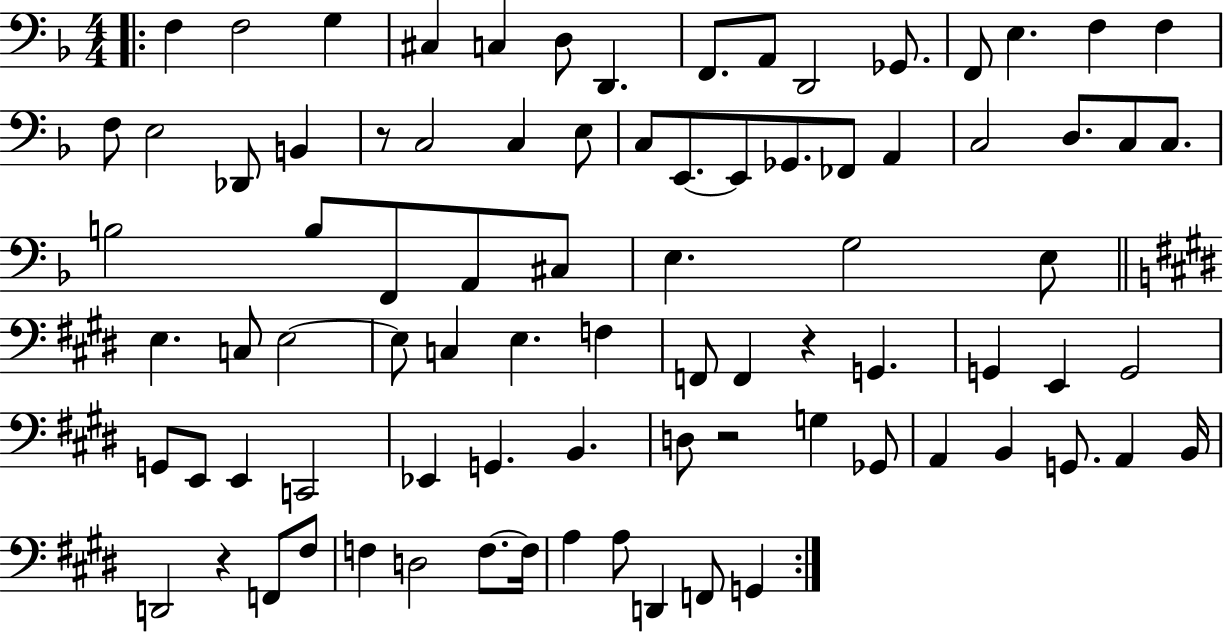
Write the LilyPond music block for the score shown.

{
  \clef bass
  \numericTimeSignature
  \time 4/4
  \key f \major
  \repeat volta 2 { \bar ".|:" f4 f2 g4 | cis4 c4 d8 d,4. | f,8. a,8 d,2 ges,8. | f,8 e4. f4 f4 | \break f8 e2 des,8 b,4 | r8 c2 c4 e8 | c8 e,8.~ e,8 ges,8. fes,8 a,4 | c2 d8. c8 c8. | \break b2 b8 f,8 a,8 cis8 | e4. g2 e8 | \bar "||" \break \key e \major e4. c8 e2~ | e8 c4 e4. f4 | f,8 f,4 r4 g,4. | g,4 e,4 g,2 | \break g,8 e,8 e,4 c,2 | ees,4 g,4. b,4. | d8 r2 g4 ges,8 | a,4 b,4 g,8. a,4 b,16 | \break d,2 r4 f,8 fis8 | f4 d2 f8.~ f16 | a4 a8 d,4 f,8 g,4 | }
}